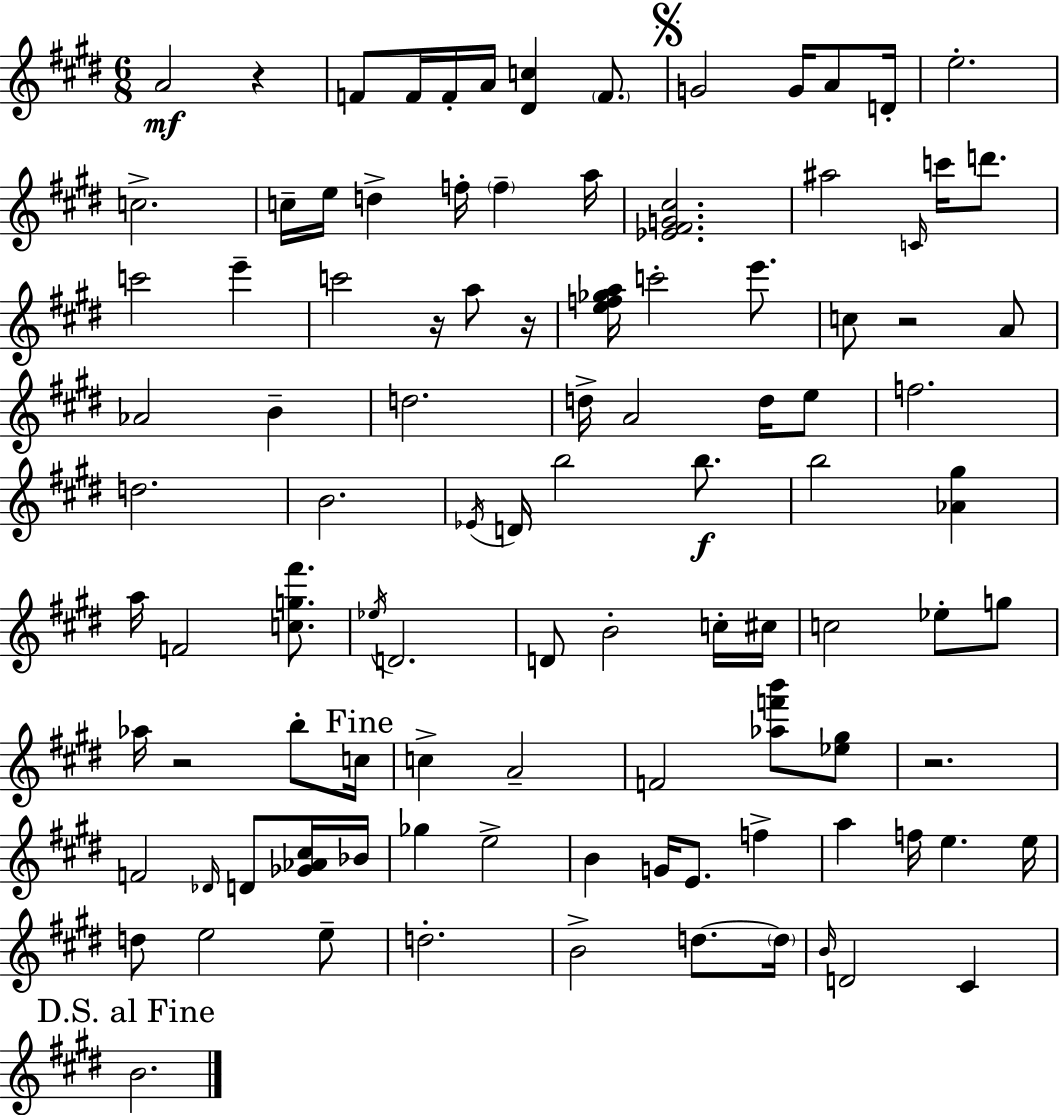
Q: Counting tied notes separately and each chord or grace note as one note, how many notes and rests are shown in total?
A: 101